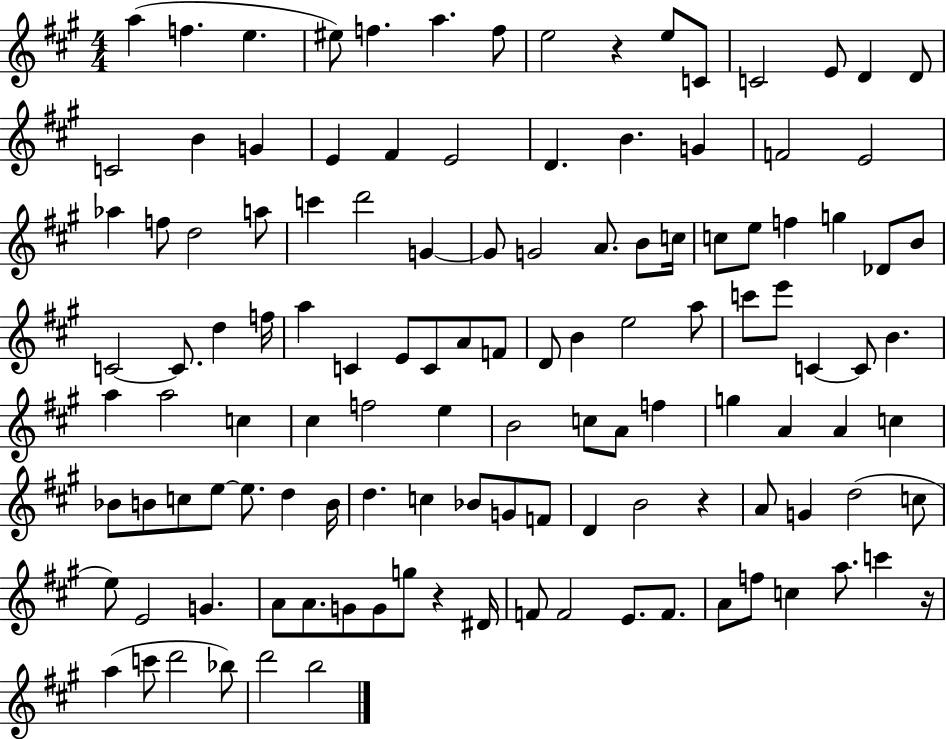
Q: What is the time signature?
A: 4/4